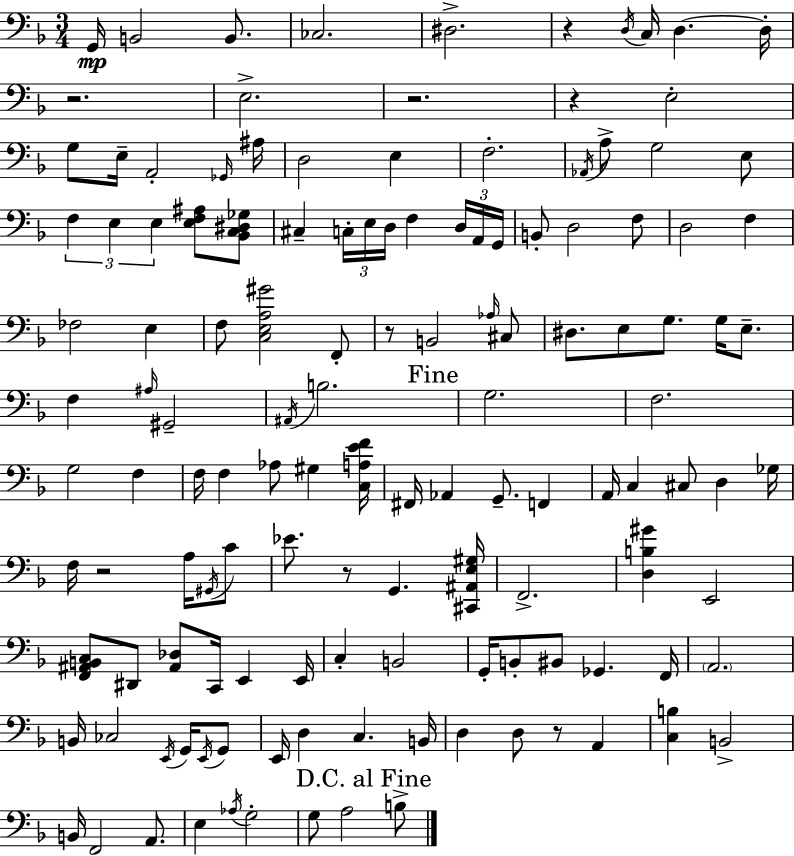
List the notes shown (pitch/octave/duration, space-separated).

G2/s B2/h B2/e. Cb3/h. D#3/h. R/q {D3/s} C3/s D3/q. D3/s R/h. E3/h. R/h. R/q E3/h G3/e E3/s A2/h {Gb2/s} A#3/s D3/h E3/q F3/h. {Ab2/s} A3/e G3/h E3/e 3(F3/q E3/q E3/q) [E3,F3,A#3]/e [Bb2,C3,D#3,Gb3]/e C#3/q 3(C3/s E3/s D3/s) F3/q 3(D3/s A2/s G2/s) B2/e D3/h F3/e D3/h F3/q Fb3/h E3/q F3/e [C3,E3,A3,G#4]/h F2/e R/e B2/h {Ab3/s} C#3/e D#3/e. E3/e G3/e. G3/s E3/e. F3/q {A#3/s} G#2/h {A#2/s} B3/h. G3/h. F3/h. G3/h F3/q F3/s F3/q Ab3/e G#3/q [C3,A3,E4,F4]/s F#2/s Ab2/q G2/e. F2/q A2/s C3/q C#3/e D3/q Gb3/s F3/s R/h A3/s {G#2/s} C4/e Eb4/e. R/e G2/q. [C#2,A#2,E3,G#3]/s F2/h. [D3,B3,G#4]/q E2/h [F2,A#2,B2,C3]/e D#2/e [A#2,Db3]/e C2/s E2/q E2/s C3/q B2/h G2/s B2/e B#2/e Gb2/q. F2/s A2/h. B2/s Cb3/h {E2/s} G2/s {E2/s} G2/e E2/s D3/q C3/q. B2/s D3/q D3/e R/e A2/q [C3,B3]/q B2/h B2/s F2/h A2/e. E3/q {Ab3/s} G3/h G3/e A3/h B3/e